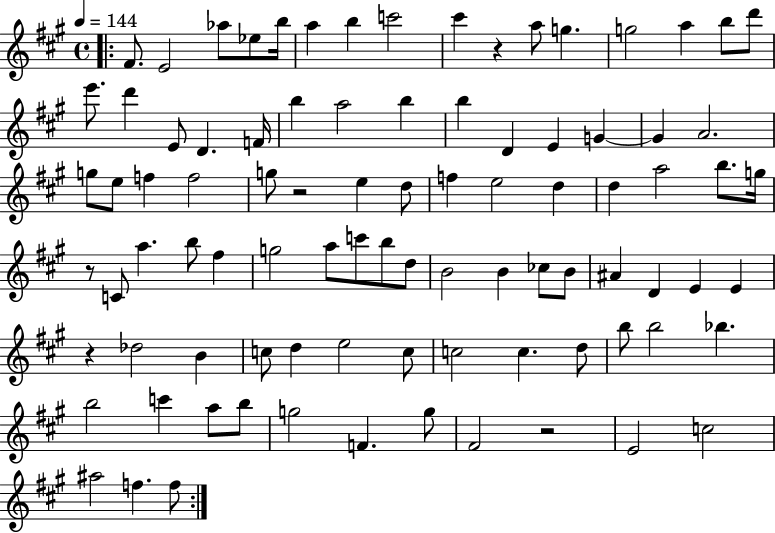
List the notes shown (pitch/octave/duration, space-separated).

F#4/e. E4/h Ab5/e Eb5/e B5/s A5/q B5/q C6/h C#6/q R/q A5/e G5/q. G5/h A5/q B5/e D6/e E6/e. D6/q E4/e D4/q. F4/s B5/q A5/h B5/q B5/q D4/q E4/q G4/q G4/q A4/h. G5/e E5/e F5/q F5/h G5/e R/h E5/q D5/e F5/q E5/h D5/q D5/q A5/h B5/e. G5/s R/e C4/e A5/q. B5/e F#5/q G5/h A5/e C6/e B5/e D5/e B4/h B4/q Cb5/e B4/e A#4/q D4/q E4/q E4/q R/q Db5/h B4/q C5/e D5/q E5/h C5/e C5/h C5/q. D5/e B5/e B5/h Bb5/q. B5/h C6/q A5/e B5/e G5/h F4/q. G5/e F#4/h R/h E4/h C5/h A#5/h F5/q. F5/e